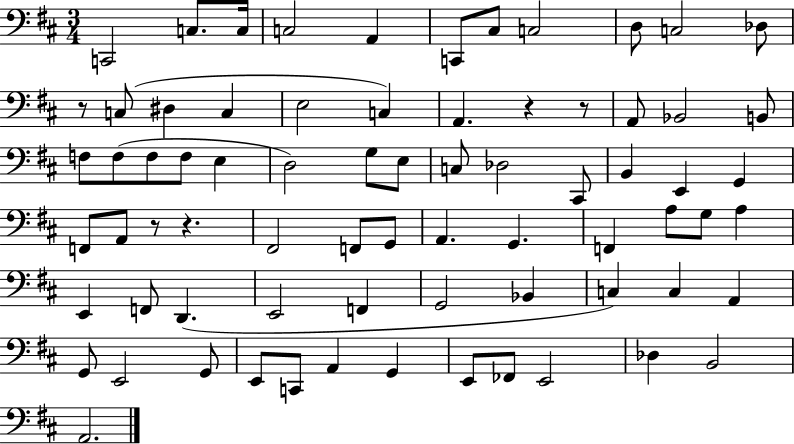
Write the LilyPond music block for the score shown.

{
  \clef bass
  \numericTimeSignature
  \time 3/4
  \key d \major
  c,2 c8. c16 | c2 a,4 | c,8 cis8 c2 | d8 c2 des8 | \break r8 c8( dis4 c4 | e2 c4) | a,4. r4 r8 | a,8 bes,2 b,8 | \break f8 f8( f8 f8 e4 | d2) g8 e8 | c8 des2 cis,8 | b,4 e,4 g,4 | \break f,8 a,8 r8 r4. | fis,2 f,8 g,8 | a,4. g,4. | f,4 a8 g8 a4 | \break e,4 f,8 d,4.( | e,2 f,4 | g,2 bes,4 | c4) c4 a,4 | \break g,8 e,2 g,8 | e,8 c,8 a,4 g,4 | e,8 fes,8 e,2 | des4 b,2 | \break a,2. | \bar "|."
}